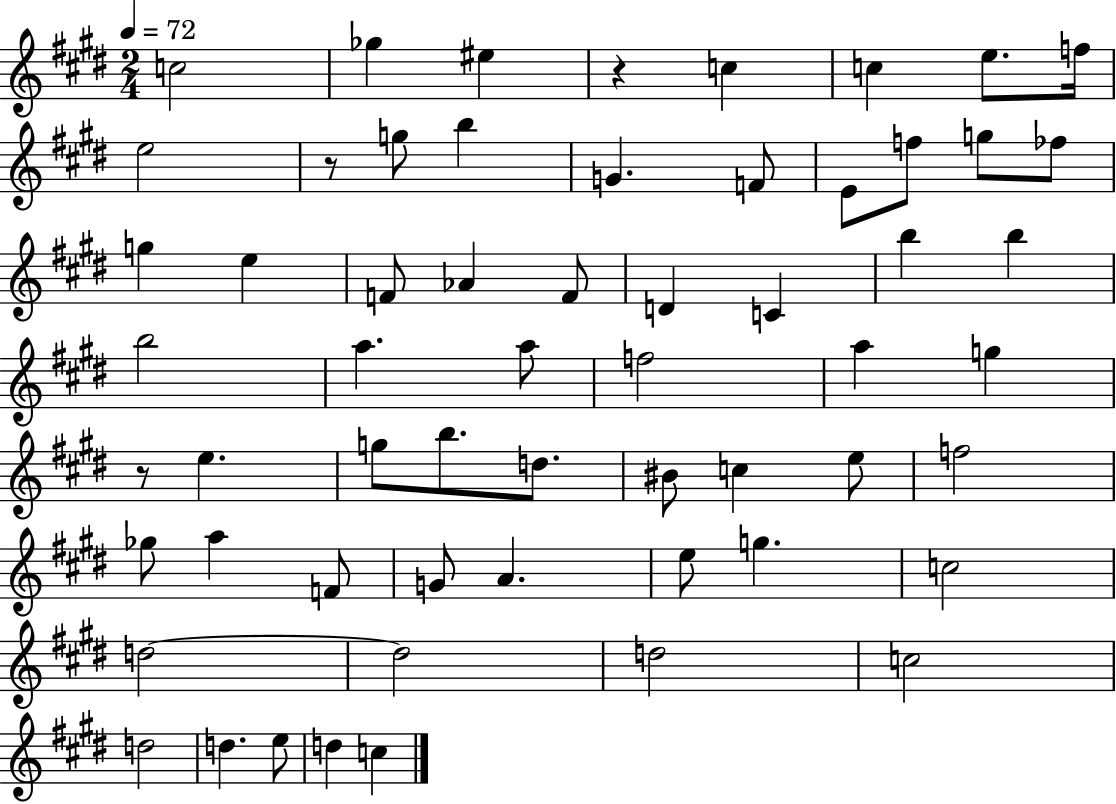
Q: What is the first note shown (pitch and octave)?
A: C5